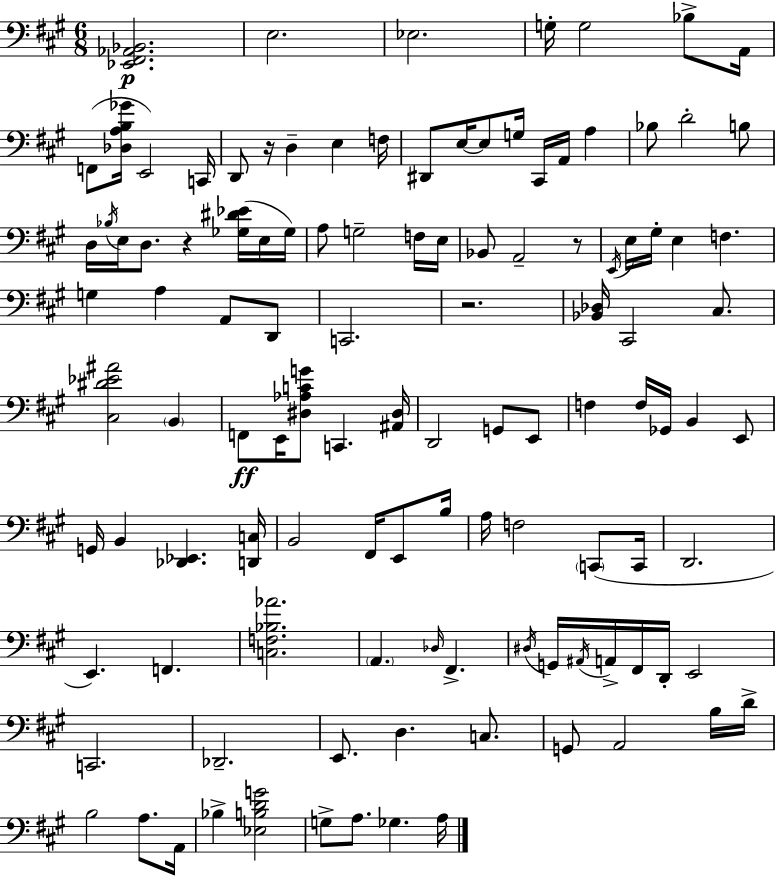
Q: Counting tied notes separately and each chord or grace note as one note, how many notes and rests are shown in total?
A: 114